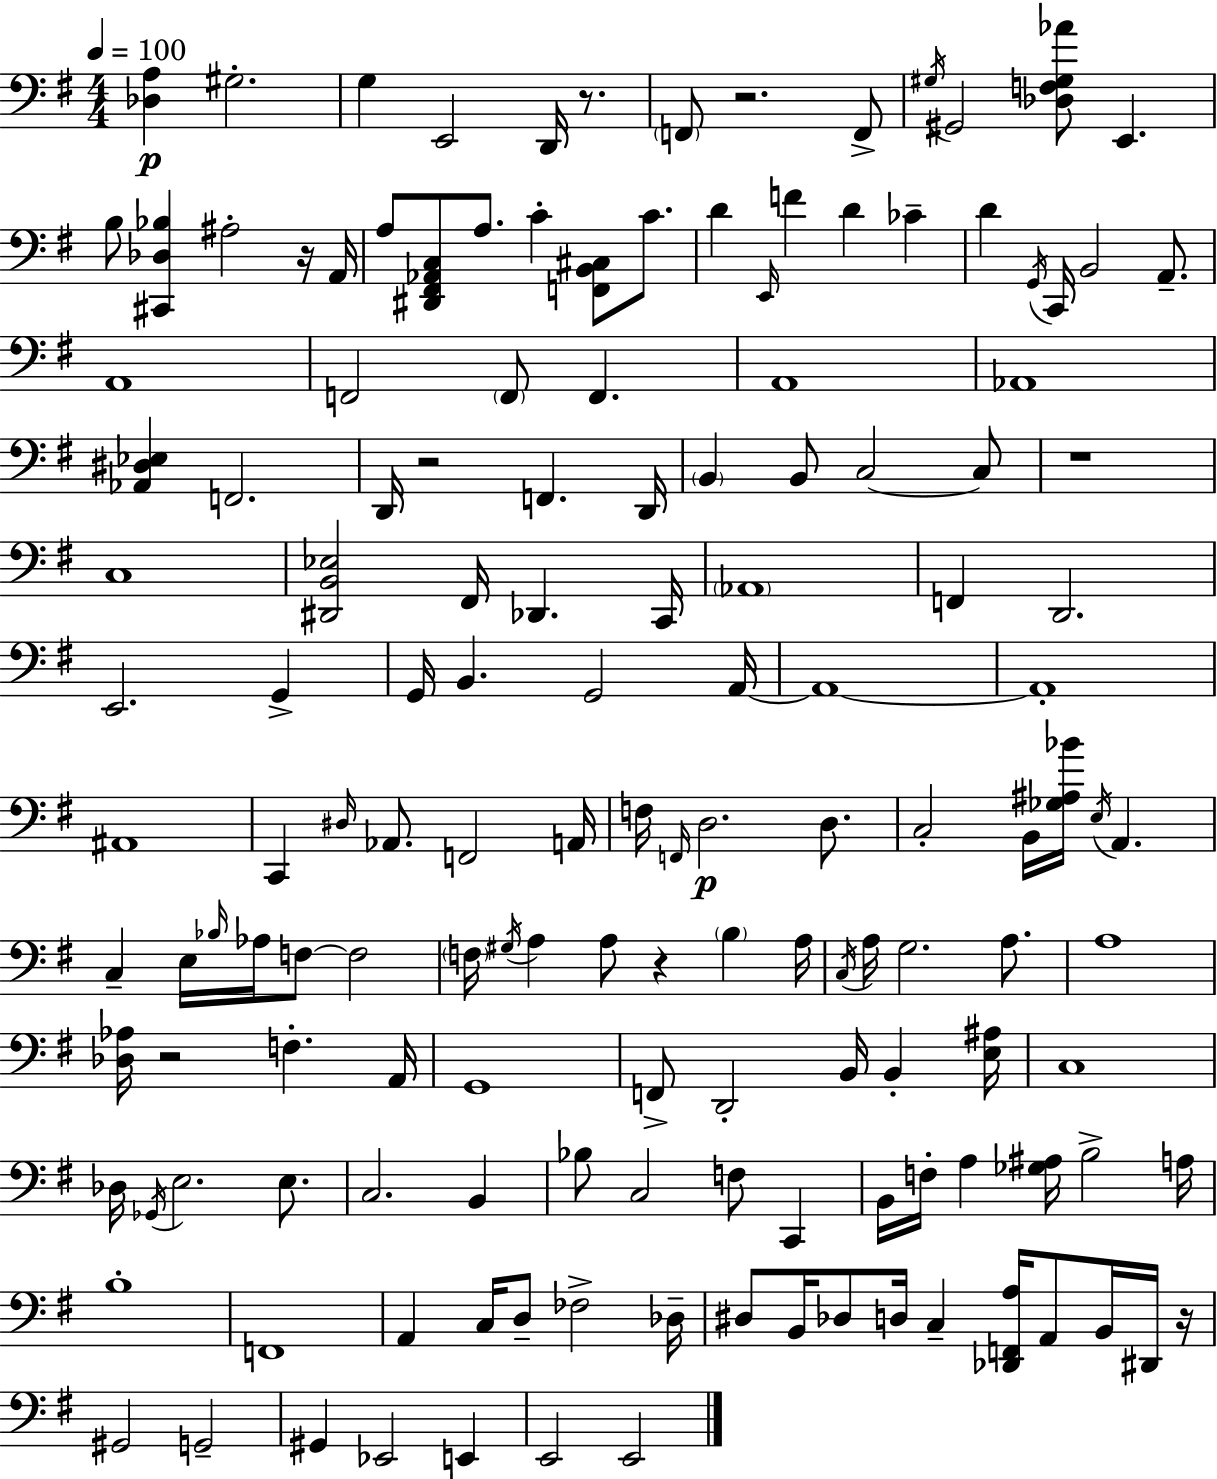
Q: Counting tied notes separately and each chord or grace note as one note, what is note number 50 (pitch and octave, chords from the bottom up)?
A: Db2